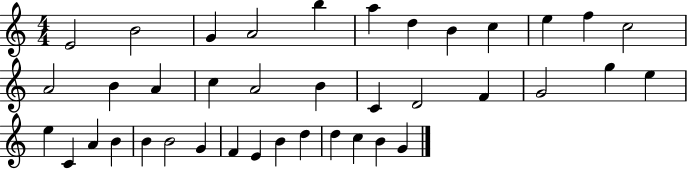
{
  \clef treble
  \numericTimeSignature
  \time 4/4
  \key c \major
  e'2 b'2 | g'4 a'2 b''4 | a''4 d''4 b'4 c''4 | e''4 f''4 c''2 | \break a'2 b'4 a'4 | c''4 a'2 b'4 | c'4 d'2 f'4 | g'2 g''4 e''4 | \break e''4 c'4 a'4 b'4 | b'4 b'2 g'4 | f'4 e'4 b'4 d''4 | d''4 c''4 b'4 g'4 | \break \bar "|."
}